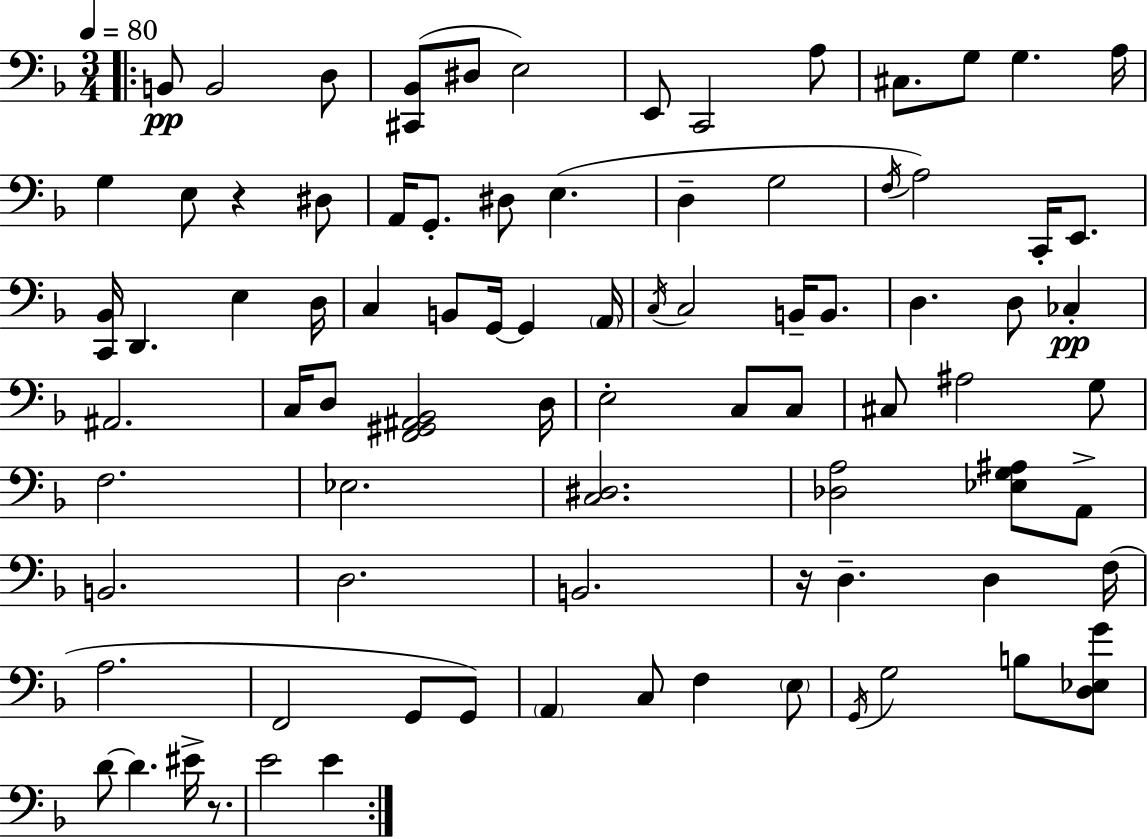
B2/e B2/h D3/e [C#2,Bb2]/e D#3/e E3/h E2/e C2/h A3/e C#3/e. G3/e G3/q. A3/s G3/q E3/e R/q D#3/e A2/s G2/e. D#3/e E3/q. D3/q G3/h {F3/s} A3/h C2/s E2/e. [C2,Bb2]/s D2/q. E3/q D3/s C3/q B2/e G2/s G2/q A2/s {C3/s} C3/h B2/s B2/e. D3/q. D3/e Cb3/q A#2/h. C3/s D3/e [F2,G#2,A#2,Bb2]/h D3/s E3/h C3/e C3/e C#3/e A#3/h G3/e F3/h. Eb3/h. [C3,D#3]/h. [Db3,A3]/h [Eb3,G3,A#3]/e A2/e B2/h. D3/h. B2/h. R/s D3/q. D3/q F3/s A3/h. F2/h G2/e G2/e A2/q C3/e F3/q E3/e {G2/s} G3/h B3/e [D3,Eb3,G4]/e D4/e D4/q. E#4/s R/e. E4/h E4/q